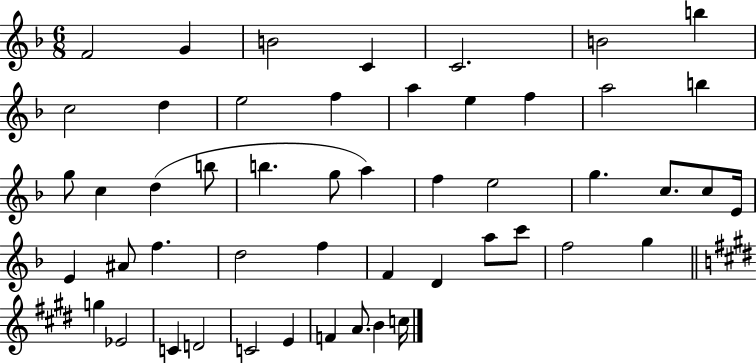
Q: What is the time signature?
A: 6/8